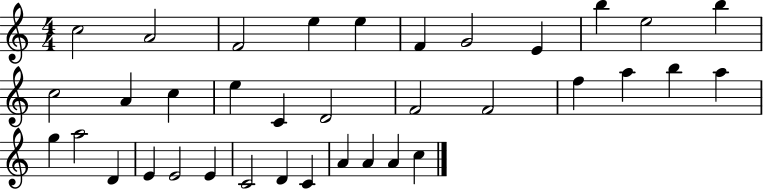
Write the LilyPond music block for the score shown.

{
  \clef treble
  \numericTimeSignature
  \time 4/4
  \key c \major
  c''2 a'2 | f'2 e''4 e''4 | f'4 g'2 e'4 | b''4 e''2 b''4 | \break c''2 a'4 c''4 | e''4 c'4 d'2 | f'2 f'2 | f''4 a''4 b''4 a''4 | \break g''4 a''2 d'4 | e'4 e'2 e'4 | c'2 d'4 c'4 | a'4 a'4 a'4 c''4 | \break \bar "|."
}